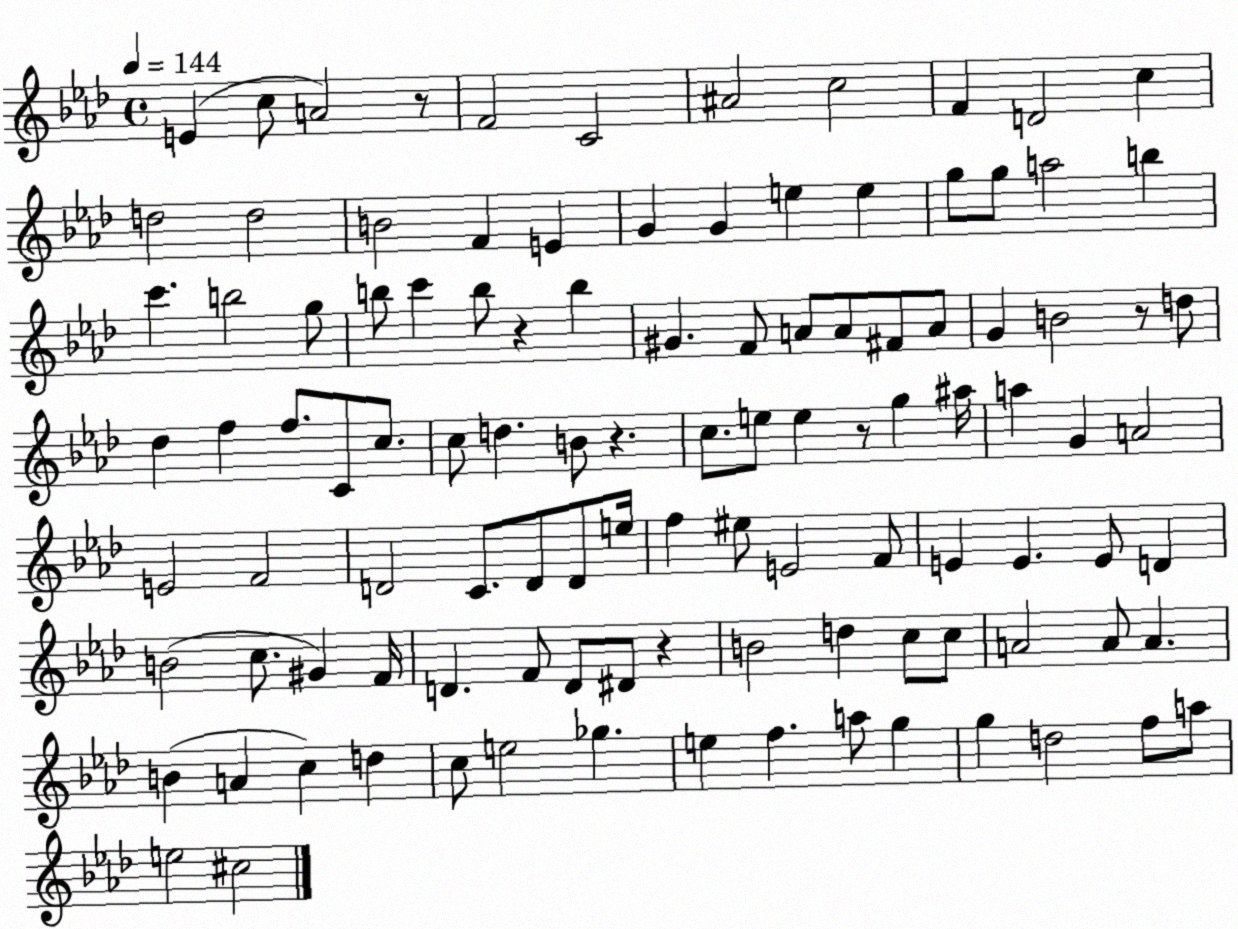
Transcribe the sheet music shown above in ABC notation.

X:1
T:
M:C
L:1/8
Q:1/4=144
K:Ab
(=E2 c =A4) z | F4 C4 | ^A4 c4 | F2 =D4 c2 |
=d4 =d4 | =B4 F2 =E2 | G2 G2 =e2 =e2 | g g =a4 =b2 |
c'3 =b4 g | =b c'2 =b z2 =b2 | ^G3 F =A =A ^F =A | G2 =B4 z =d |
d2 f2 f3/2 C c3/2 | c =d3 =B z3 | c3/2 =e =e2 z g2 ^a/2 | =a2 G2 =A4 |
=E4 F4 | =D4 C3/2 =D =D =e/2 | f2 ^e =E4 F | =E2 =E3 =E =D2 |
(=B4 c3/2 ^G2) F/2 | =D3 F =D ^D z2 | =B4 =d2 c c | =A4 =A =A3 |
(=B2 =A2 c2) =d2 | c =e4 _g3 | =e2 f3 =a g2 | g2 =d4 f =a |
=e4 ^c4 |]